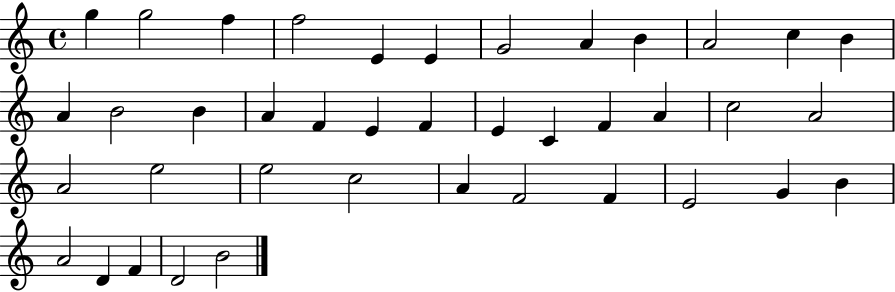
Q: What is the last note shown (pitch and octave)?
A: B4